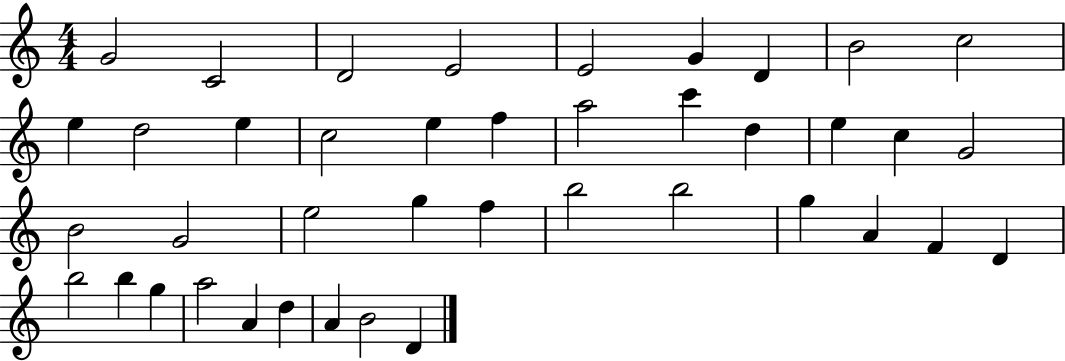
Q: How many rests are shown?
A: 0